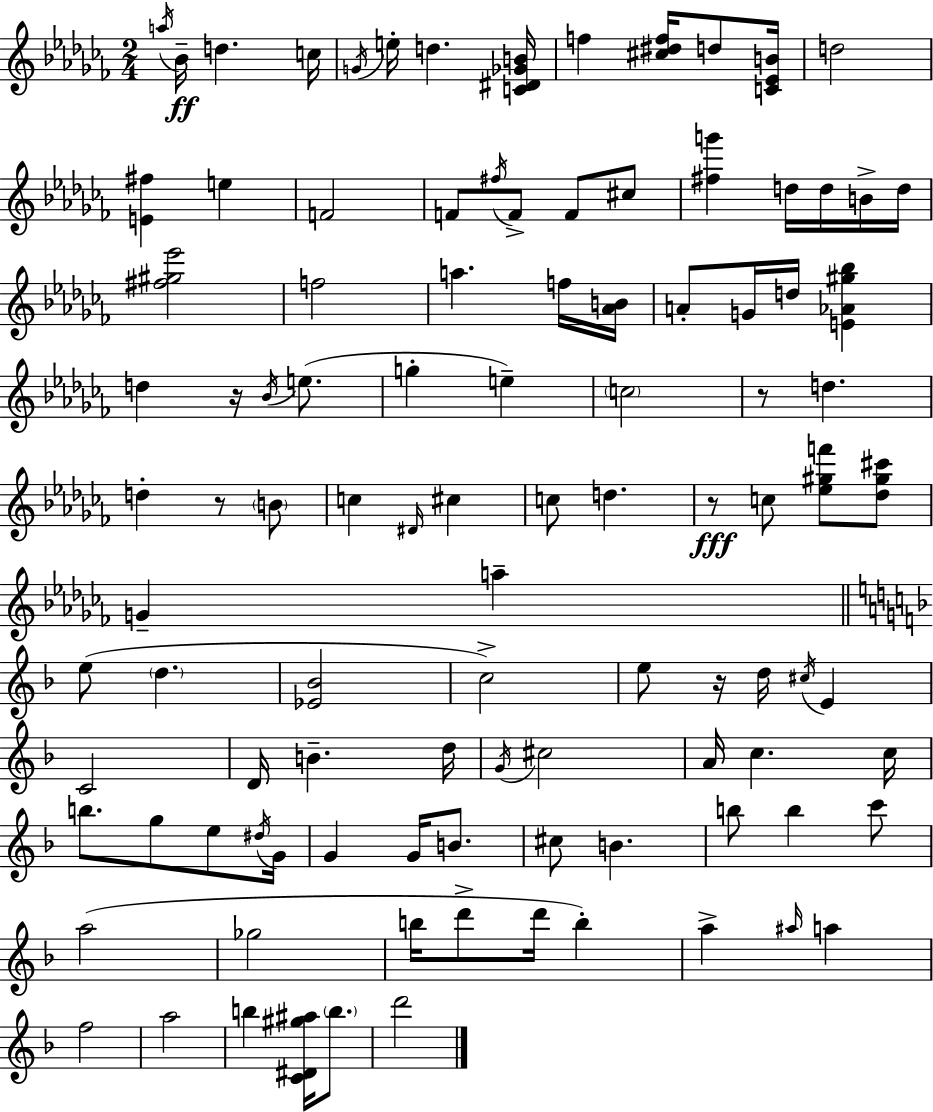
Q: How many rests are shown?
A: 5